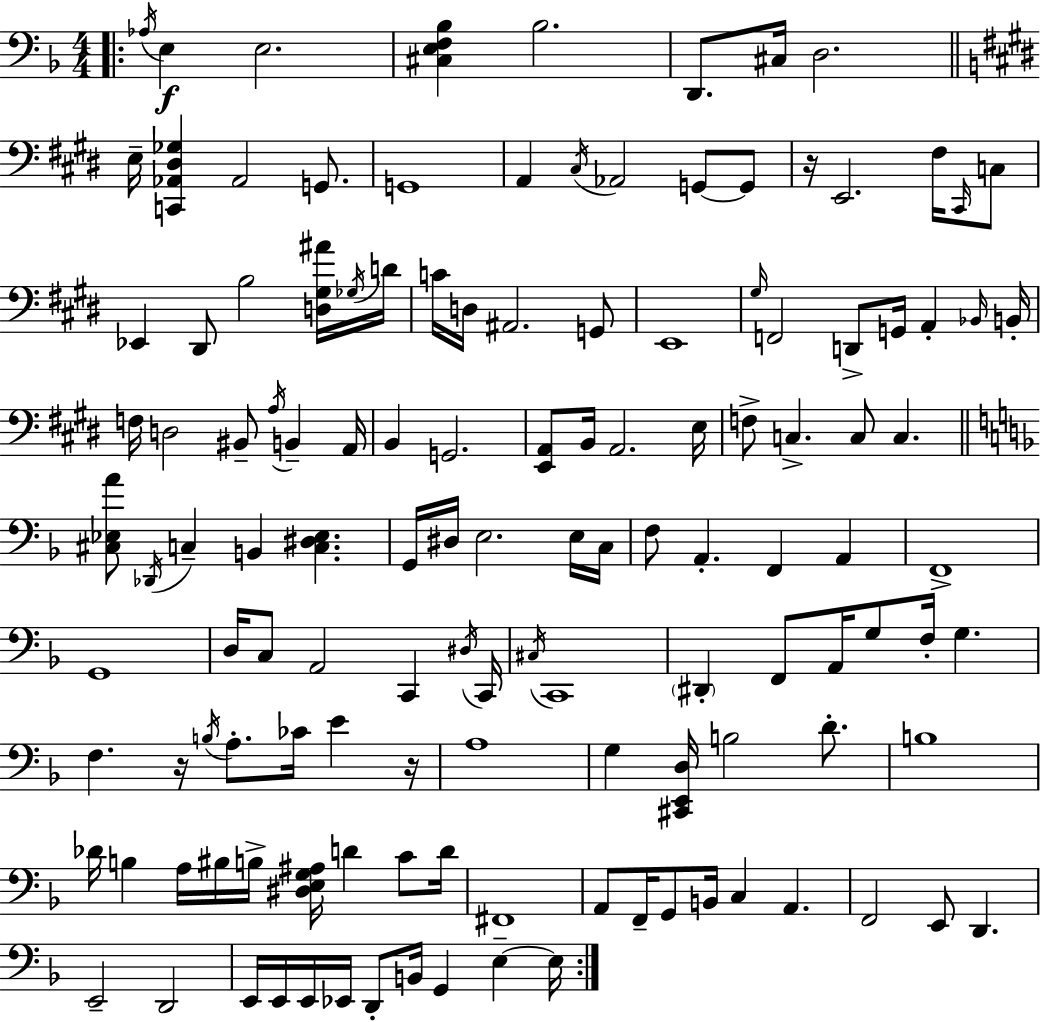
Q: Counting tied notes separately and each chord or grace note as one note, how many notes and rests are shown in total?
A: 130